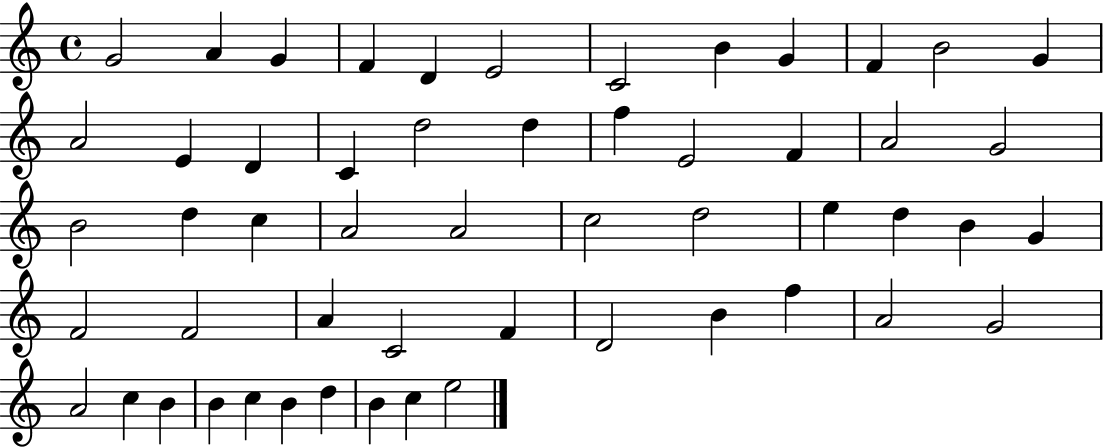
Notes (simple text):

G4/h A4/q G4/q F4/q D4/q E4/h C4/h B4/q G4/q F4/q B4/h G4/q A4/h E4/q D4/q C4/q D5/h D5/q F5/q E4/h F4/q A4/h G4/h B4/h D5/q C5/q A4/h A4/h C5/h D5/h E5/q D5/q B4/q G4/q F4/h F4/h A4/q C4/h F4/q D4/h B4/q F5/q A4/h G4/h A4/h C5/q B4/q B4/q C5/q B4/q D5/q B4/q C5/q E5/h